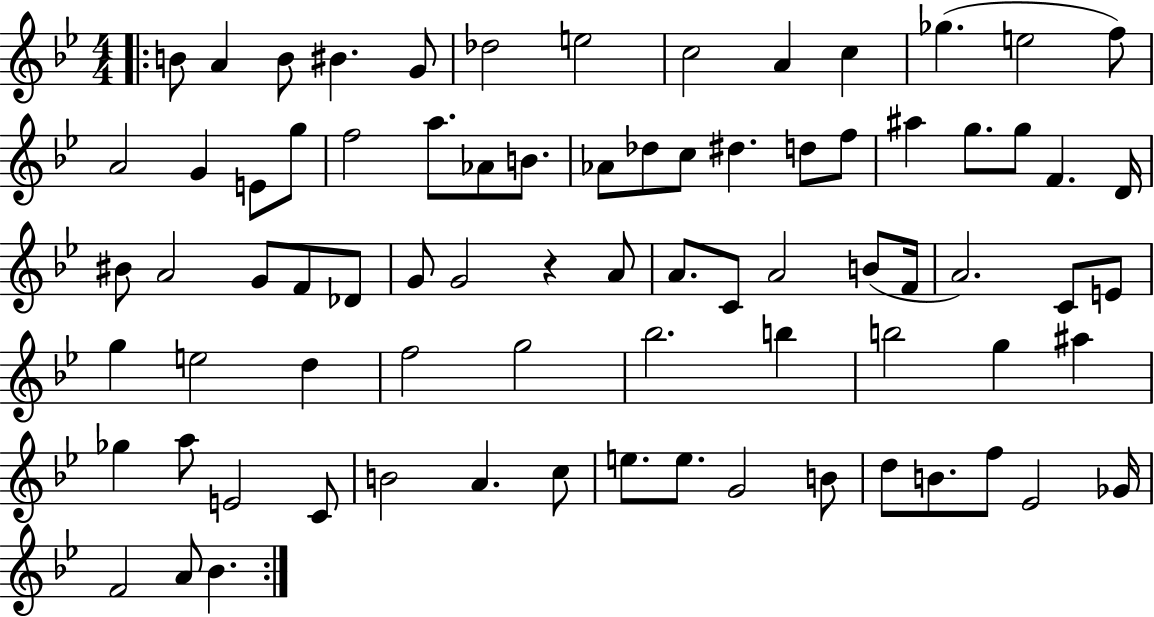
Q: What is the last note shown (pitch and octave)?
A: Bb4